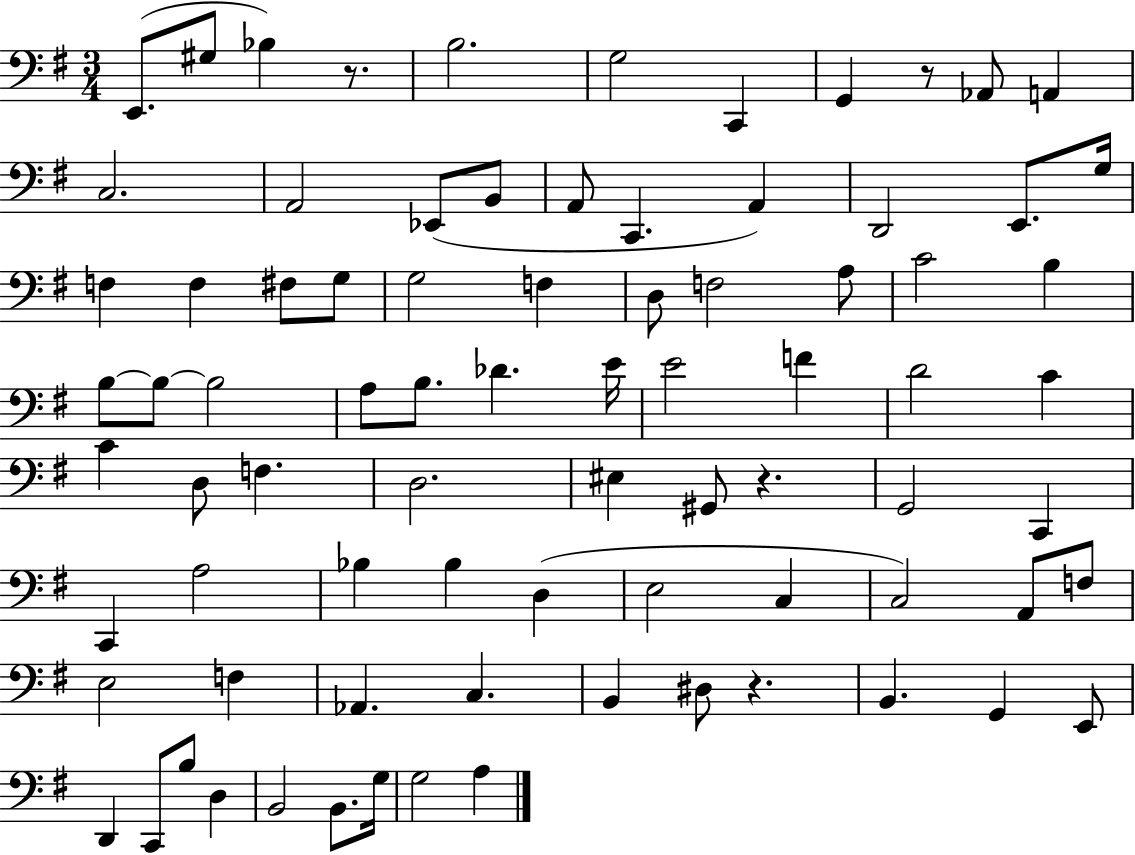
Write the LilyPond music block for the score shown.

{
  \clef bass
  \numericTimeSignature
  \time 3/4
  \key g \major
  e,8.( gis8 bes4) r8. | b2. | g2 c,4 | g,4 r8 aes,8 a,4 | \break c2. | a,2 ees,8( b,8 | a,8 c,4. a,4) | d,2 e,8. g16 | \break f4 f4 fis8 g8 | g2 f4 | d8 f2 a8 | c'2 b4 | \break b8~ b8~ b2 | a8 b8. des'4. e'16 | e'2 f'4 | d'2 c'4 | \break c'4 d8 f4. | d2. | eis4 gis,8 r4. | g,2 c,4 | \break c,4 a2 | bes4 bes4 d4( | e2 c4 | c2) a,8 f8 | \break e2 f4 | aes,4. c4. | b,4 dis8 r4. | b,4. g,4 e,8 | \break d,4 c,8 b8 d4 | b,2 b,8. g16 | g2 a4 | \bar "|."
}